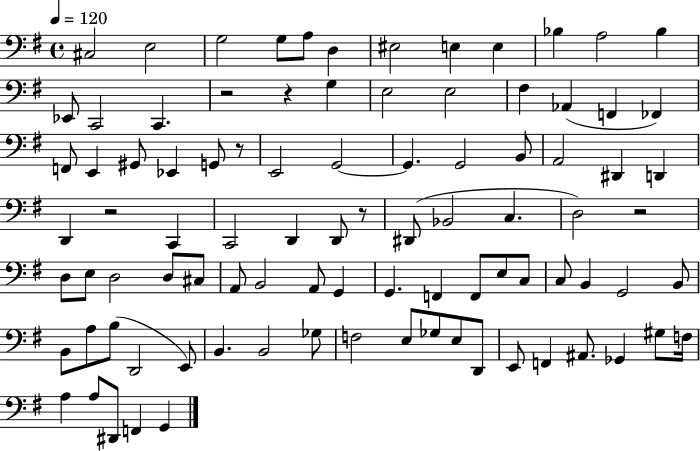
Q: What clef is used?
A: bass